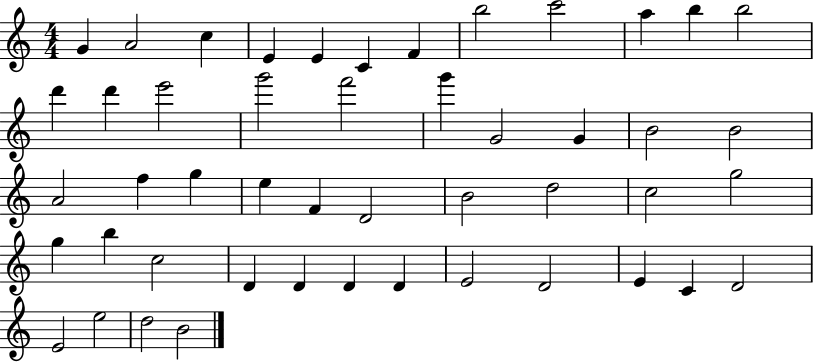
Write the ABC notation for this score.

X:1
T:
M:4/4
L:1/8
K:C
G2 A4 c2 | E2 E2 C2 F2 | b4 c'4 | a2 b2 b4 |
d'2 d'2 e'4 | g'4 f'4 | g'2 G4 G2 | B4 B4 |
A4 f2 g2 | e2 F2 D4 | B4 d4 | c4 g4 |
g2 b2 c4 | D2 D2 D2 D2 | E4 D4 | E2 C2 D4 |
E4 e4 | d4 B4 |]